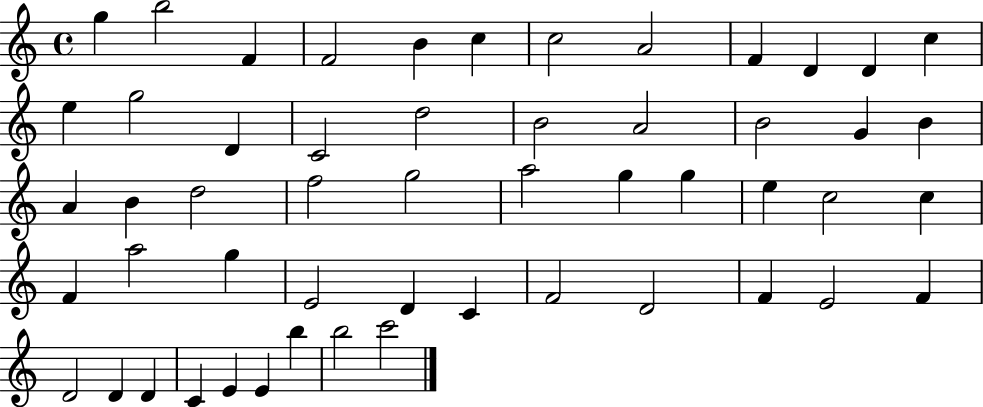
{
  \clef treble
  \time 4/4
  \defaultTimeSignature
  \key c \major
  g''4 b''2 f'4 | f'2 b'4 c''4 | c''2 a'2 | f'4 d'4 d'4 c''4 | \break e''4 g''2 d'4 | c'2 d''2 | b'2 a'2 | b'2 g'4 b'4 | \break a'4 b'4 d''2 | f''2 g''2 | a''2 g''4 g''4 | e''4 c''2 c''4 | \break f'4 a''2 g''4 | e'2 d'4 c'4 | f'2 d'2 | f'4 e'2 f'4 | \break d'2 d'4 d'4 | c'4 e'4 e'4 b''4 | b''2 c'''2 | \bar "|."
}